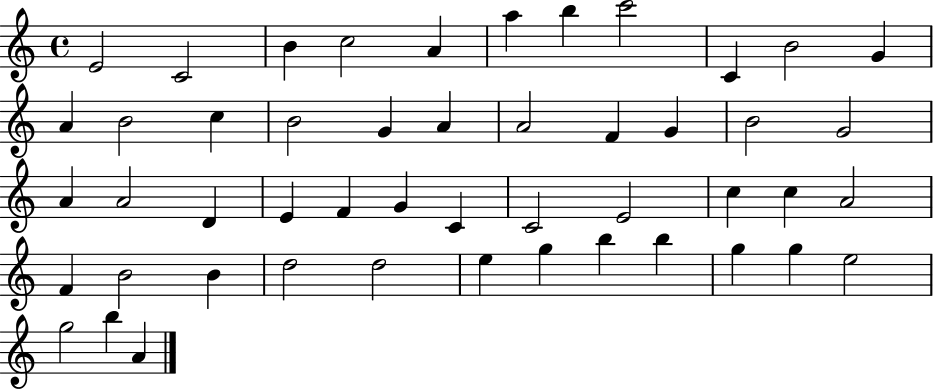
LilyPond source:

{
  \clef treble
  \time 4/4
  \defaultTimeSignature
  \key c \major
  e'2 c'2 | b'4 c''2 a'4 | a''4 b''4 c'''2 | c'4 b'2 g'4 | \break a'4 b'2 c''4 | b'2 g'4 a'4 | a'2 f'4 g'4 | b'2 g'2 | \break a'4 a'2 d'4 | e'4 f'4 g'4 c'4 | c'2 e'2 | c''4 c''4 a'2 | \break f'4 b'2 b'4 | d''2 d''2 | e''4 g''4 b''4 b''4 | g''4 g''4 e''2 | \break g''2 b''4 a'4 | \bar "|."
}